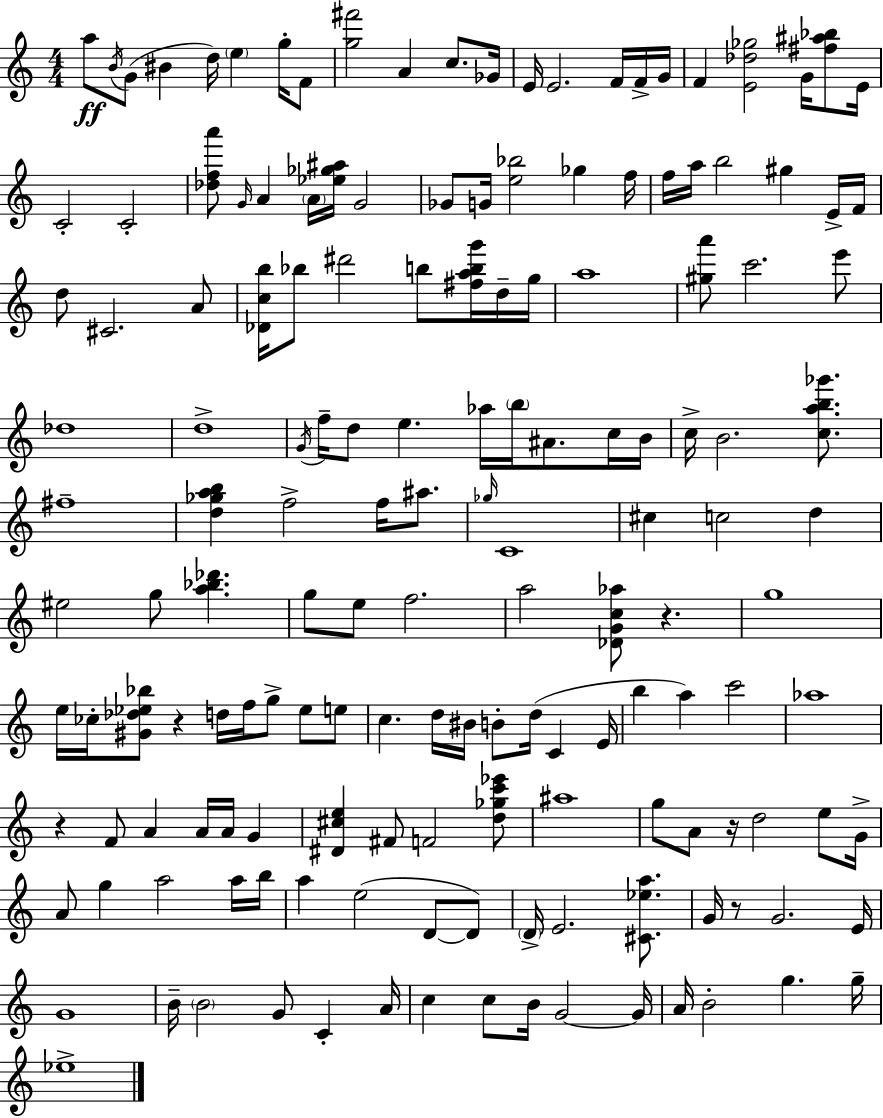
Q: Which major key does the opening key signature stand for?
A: C major